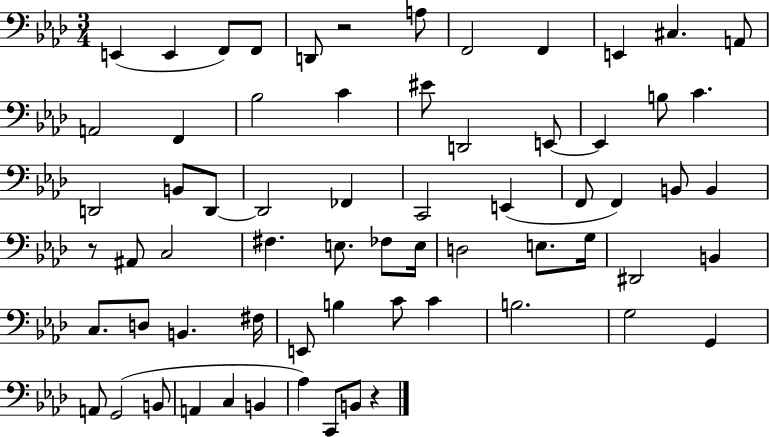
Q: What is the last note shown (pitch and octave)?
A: B2